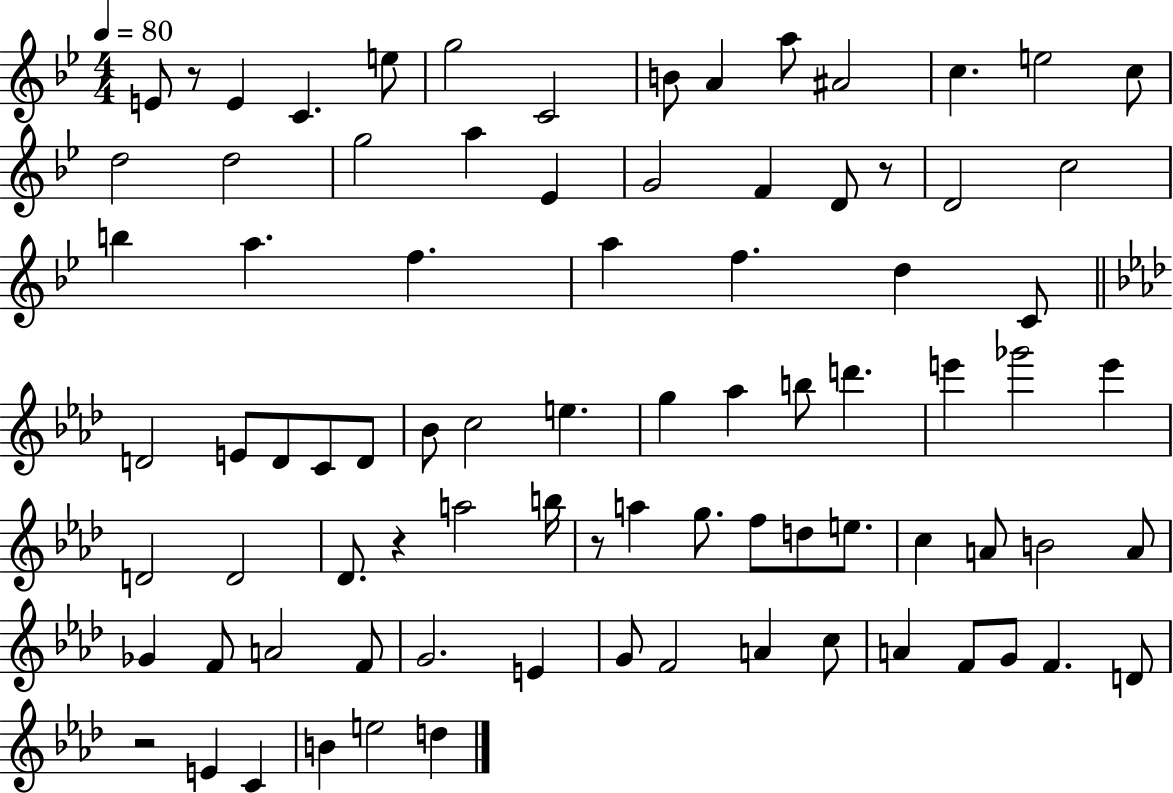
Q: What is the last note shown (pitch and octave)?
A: D5